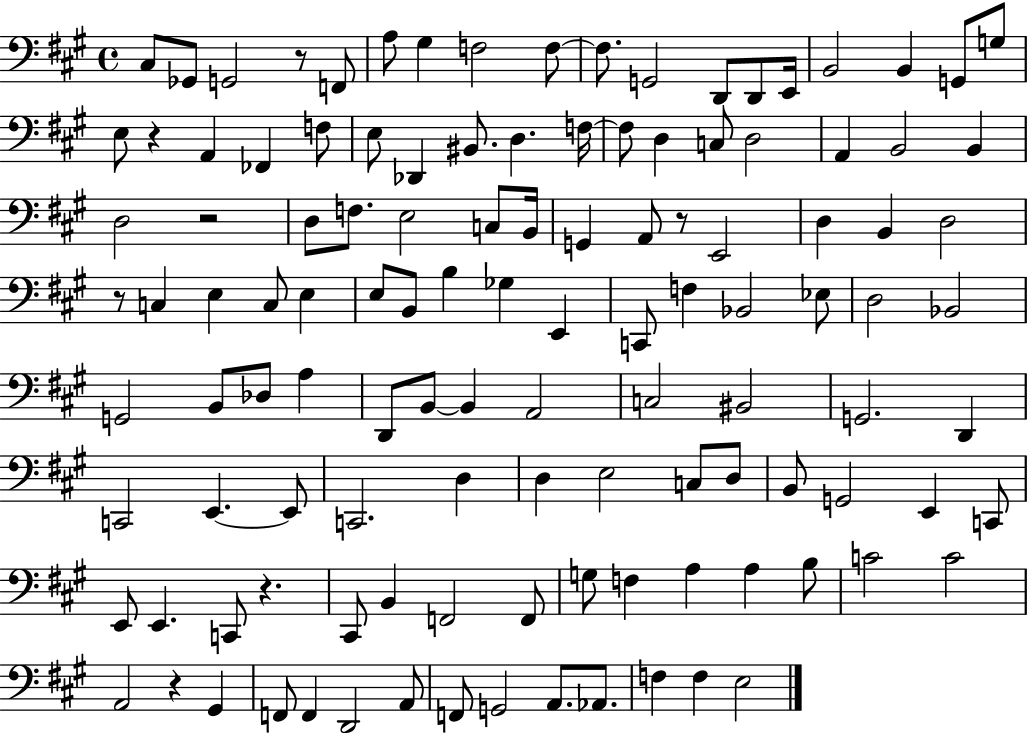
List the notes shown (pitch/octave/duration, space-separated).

C#3/e Gb2/e G2/h R/e F2/e A3/e G#3/q F3/h F3/e F3/e. G2/h D2/e D2/e E2/s B2/h B2/q G2/e G3/e E3/e R/q A2/q Fb2/q F3/e E3/e Db2/q B#2/e. D3/q. F3/s F3/e D3/q C3/e D3/h A2/q B2/h B2/q D3/h R/h D3/e F3/e. E3/h C3/e B2/s G2/q A2/e R/e E2/h D3/q B2/q D3/h R/e C3/q E3/q C3/e E3/q E3/e B2/e B3/q Gb3/q E2/q C2/e F3/q Bb2/h Eb3/e D3/h Bb2/h G2/h B2/e Db3/e A3/q D2/e B2/e B2/q A2/h C3/h B#2/h G2/h. D2/q C2/h E2/q. E2/e C2/h. D3/q D3/q E3/h C3/e D3/e B2/e G2/h E2/q C2/e E2/e E2/q. C2/e R/q. C#2/e B2/q F2/h F2/e G3/e F3/q A3/q A3/q B3/e C4/h C4/h A2/h R/q G#2/q F2/e F2/q D2/h A2/e F2/e G2/h A2/e. Ab2/e. F3/q F3/q E3/h